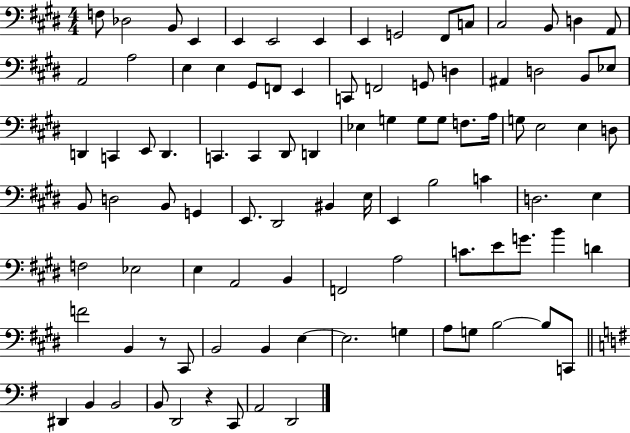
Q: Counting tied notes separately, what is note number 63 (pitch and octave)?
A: Eb3